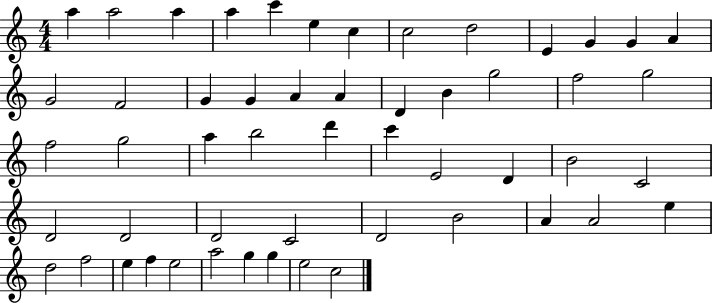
X:1
T:
M:4/4
L:1/8
K:C
a2 a4 a2 | a2 c'2 e2 c2 | c4 d4 | E2 G2 G2 A2 |
G4 F4 | G2 G2 A2 A2 | D2 B2 g4 | f4 g4 |
f4 g4 | a2 b4 d'2 | c'2 E4 D2 | B4 C4 |
D4 D4 | D4 C4 | D4 B4 | A2 A4 e2 |
d4 f4 | e2 f2 e4 | a4 g2 g2 | e4 c4 |]